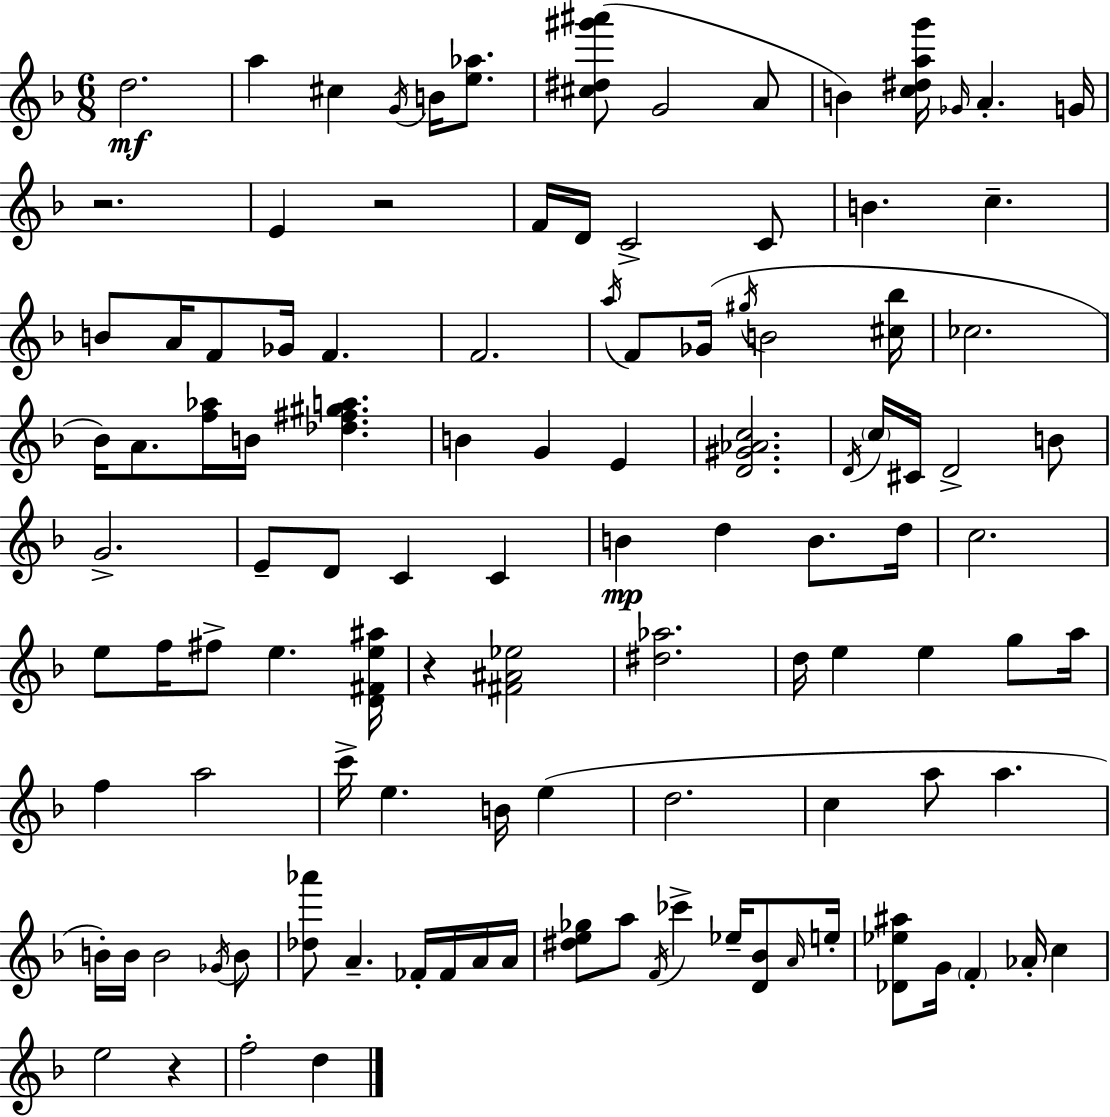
D5/h. A5/q C#5/q {G4/s} B4/s [E5,Ab5]/e. [C#5,D#5,G#6,A#6]/e G4/h A4/e B4/q [C5,D#5,A5,G6]/s {Gb4/s} A4/q. G4/s R/h. E4/q R/h F4/s D4/s C4/h C4/e B4/q. C5/q. B4/e A4/s F4/e Gb4/s F4/q. F4/h. {A5/s} F4/e Gb4/s {G#5/s} B4/h [C#5,Bb5]/s Cb5/h. Bb4/s A4/e. [F5,Ab5]/s B4/s [Db5,F#5,G#5,A5]/q. B4/q G4/q E4/q [D4,G#4,Ab4,C5]/h. {D4/s} C5/s C#4/s D4/h B4/e G4/h. E4/e D4/e C4/q C4/q B4/q D5/q B4/e. D5/s C5/h. E5/e F5/s F#5/e E5/q. [D4,F#4,E5,A#5]/s R/q [F#4,A#4,Eb5]/h [D#5,Ab5]/h. D5/s E5/q E5/q G5/e A5/s F5/q A5/h C6/s E5/q. B4/s E5/q D5/h. C5/q A5/e A5/q. B4/s B4/s B4/h {Gb4/s} B4/e [Db5,Ab6]/e A4/q. Fb4/s Fb4/s A4/s A4/s [D#5,E5,Gb5]/e A5/e {F4/s} Cb6/q Eb5/s [D4,Bb4]/e {A4/s} E5/s [Db4,Eb5,A#5]/e G4/s F4/q Ab4/s C5/q E5/h R/q F5/h D5/q